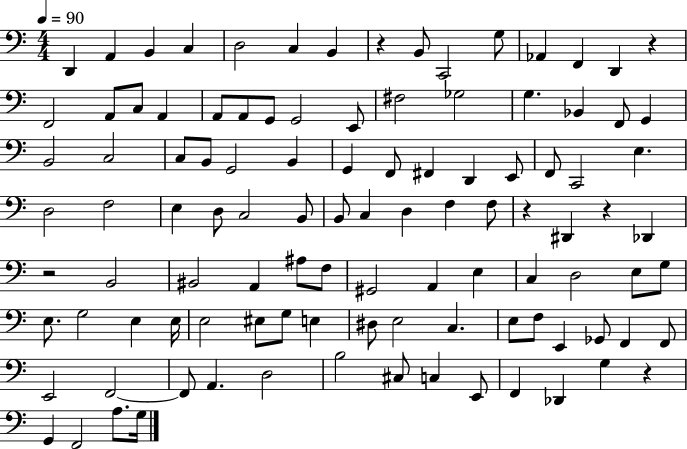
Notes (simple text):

D2/q A2/q B2/q C3/q D3/h C3/q B2/q R/q B2/e C2/h G3/e Ab2/q F2/q D2/q R/q F2/h A2/e C3/e A2/q A2/e A2/e G2/e G2/h E2/e F#3/h Gb3/h G3/q. Bb2/q F2/e G2/q B2/h C3/h C3/e B2/e G2/h B2/q G2/q F2/e F#2/q D2/q E2/e F2/e C2/h E3/q. D3/h F3/h E3/q D3/e C3/h B2/e B2/e C3/q D3/q F3/q F3/e R/q D#2/q R/q Db2/q R/h B2/h B#2/h A2/q A#3/e F3/e G#2/h A2/q E3/q C3/q D3/h E3/e G3/e E3/e. G3/h E3/q E3/s E3/h E#3/e G3/e E3/q D#3/e E3/h C3/q. E3/e F3/e E2/q Gb2/e F2/q F2/e E2/h F2/h F2/e A2/q. D3/h B3/h C#3/e C3/q E2/e F2/q Db2/q G3/q R/q G2/q F2/h A3/e. G3/s